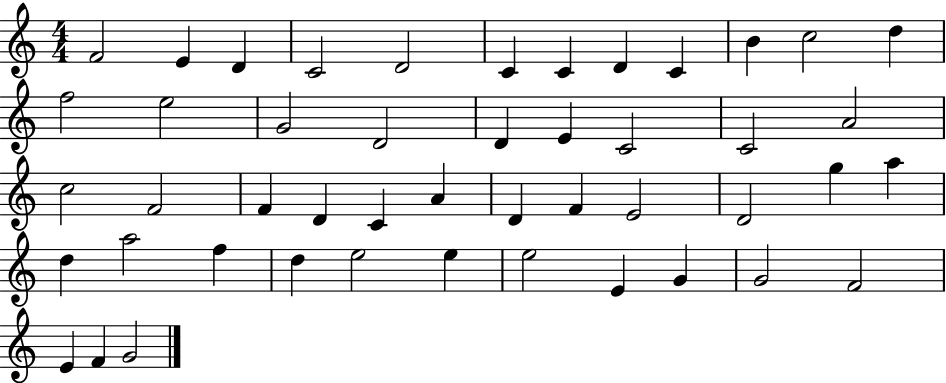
{
  \clef treble
  \numericTimeSignature
  \time 4/4
  \key c \major
  f'2 e'4 d'4 | c'2 d'2 | c'4 c'4 d'4 c'4 | b'4 c''2 d''4 | \break f''2 e''2 | g'2 d'2 | d'4 e'4 c'2 | c'2 a'2 | \break c''2 f'2 | f'4 d'4 c'4 a'4 | d'4 f'4 e'2 | d'2 g''4 a''4 | \break d''4 a''2 f''4 | d''4 e''2 e''4 | e''2 e'4 g'4 | g'2 f'2 | \break e'4 f'4 g'2 | \bar "|."
}